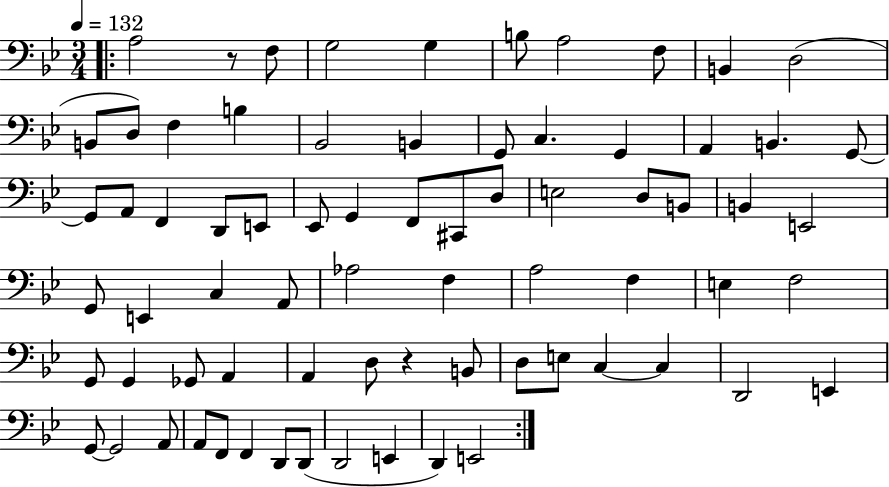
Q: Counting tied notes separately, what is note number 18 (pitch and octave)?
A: G2